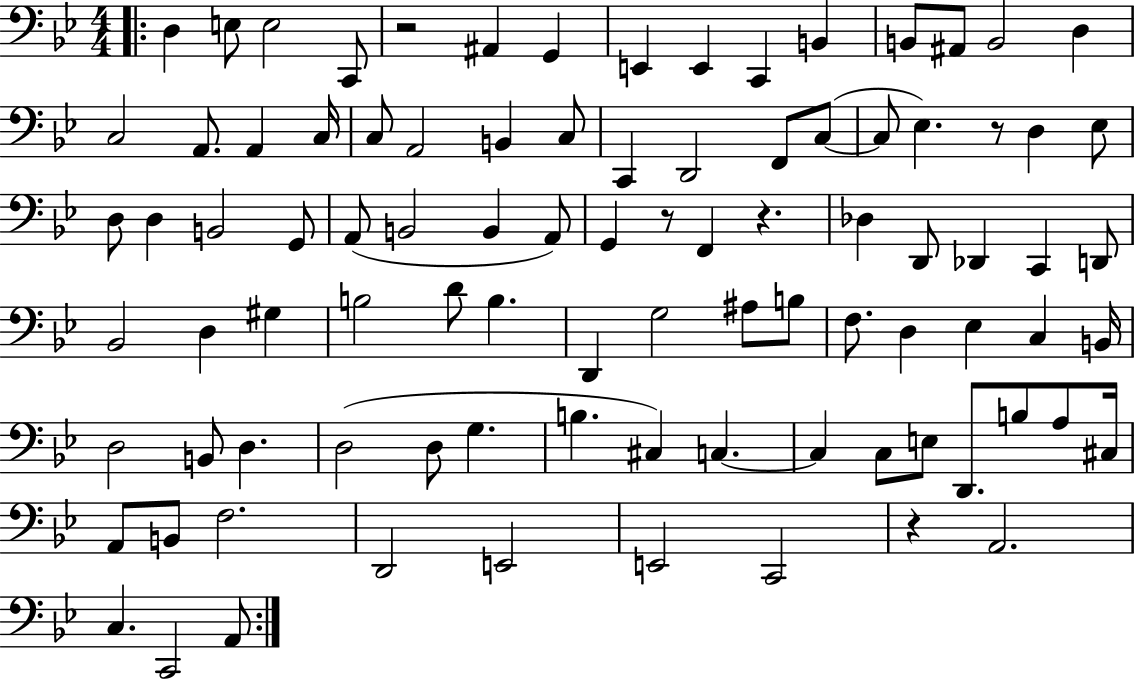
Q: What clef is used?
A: bass